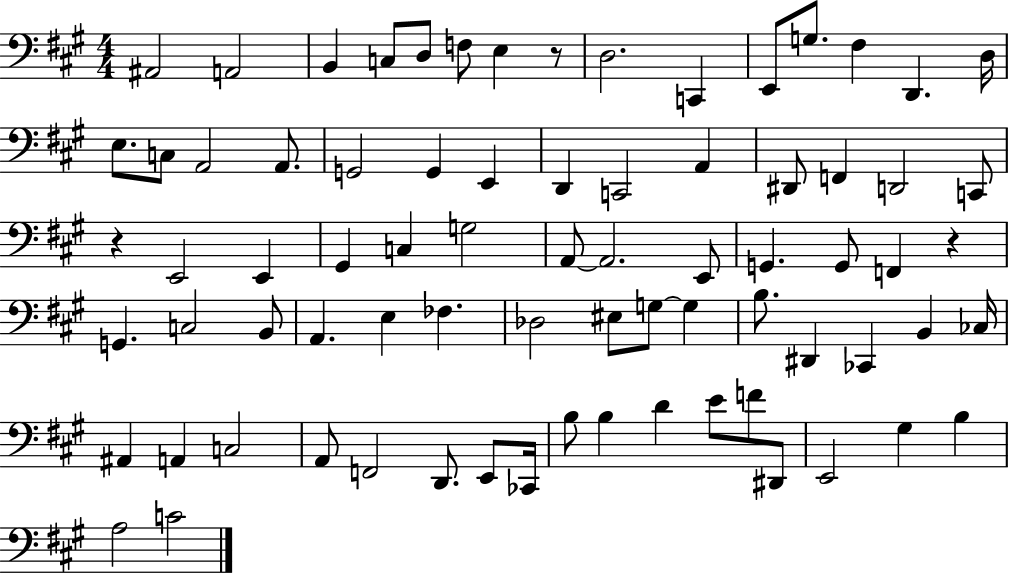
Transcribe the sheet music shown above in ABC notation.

X:1
T:
M:4/4
L:1/8
K:A clef=bass
^A,,4 =A,,4 | B,,2 =C, D, =F, E,2 z | D,6 =C,,2 | E,, =G,3/2 F,2 D,,3 D,/2 |
E,3/2 =C, A,,4 A,,3/2 | =G,,4 =G,,2 E,,2 | D,,2 =C,,4 A,,2 | ^D,, =F,,2 =D,,4 =C,, |
z2 E,,4 E,,2 | G,,2 =C,2 =G,4 | A,,- A,,6 E,, | =G,,3 =G,, =F,,2 z2 |
=G,,3 =C,4 B,, | A,,3 E,2 _F,3 | _D,4 ^E, =G,- =G,2 | B,3/2 ^D,,2 _C,,2 B,,2 _C,/2 |
^A,,2 =A,,2 =C,4 | A,, =F,,4 D,,3/2 E,, _C,,/2 | B, B,2 D2 E =F ^D,, | E,,4 G,2 B,2 |
A,4 =C4 |]